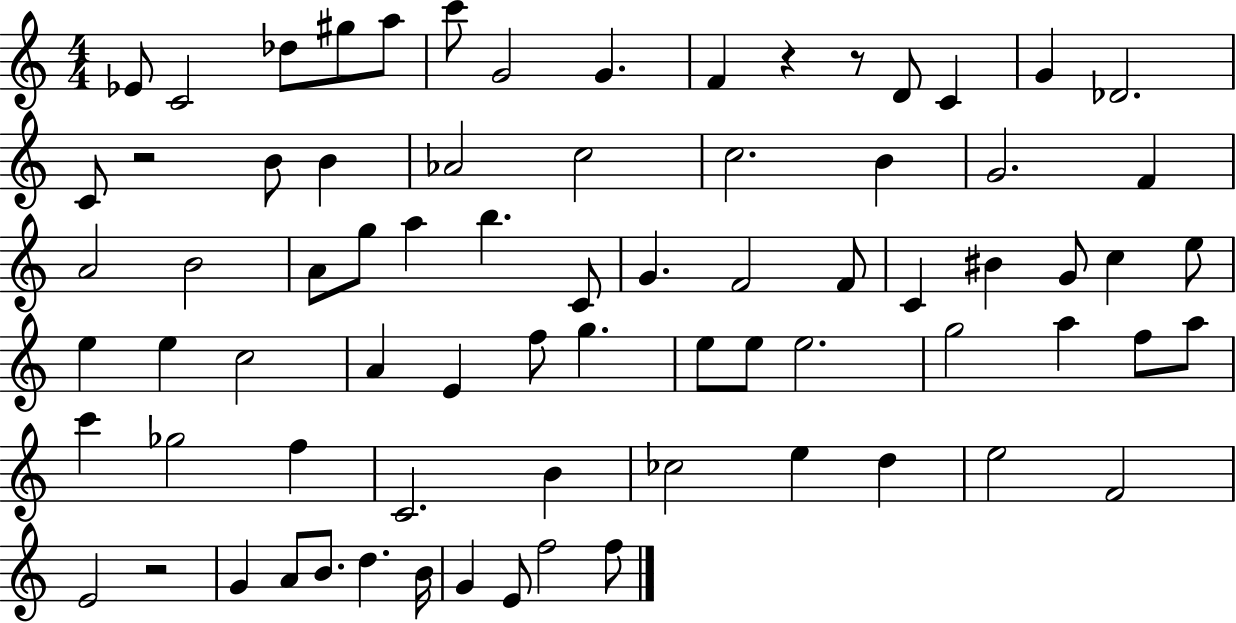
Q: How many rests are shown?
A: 4